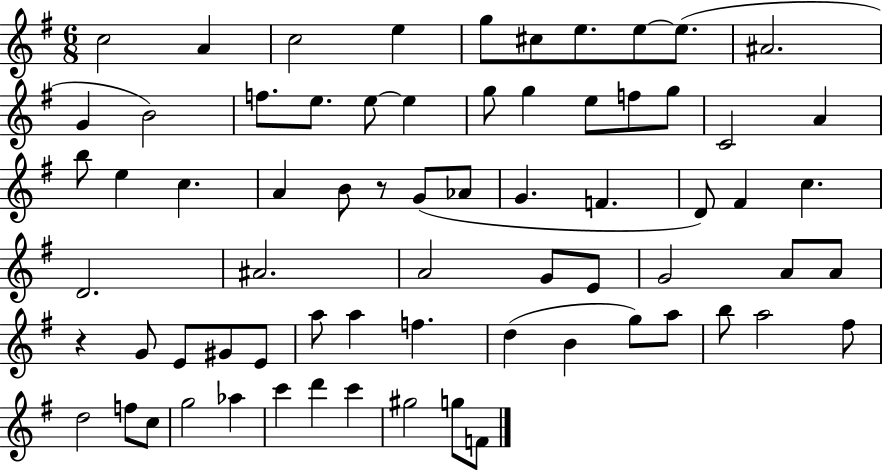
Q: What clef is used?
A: treble